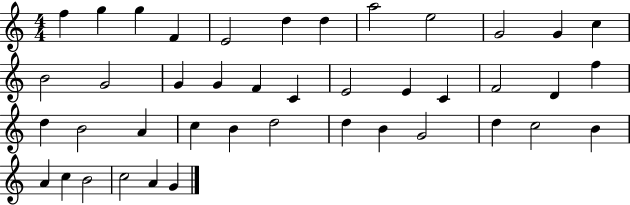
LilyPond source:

{
  \clef treble
  \numericTimeSignature
  \time 4/4
  \key c \major
  f''4 g''4 g''4 f'4 | e'2 d''4 d''4 | a''2 e''2 | g'2 g'4 c''4 | \break b'2 g'2 | g'4 g'4 f'4 c'4 | e'2 e'4 c'4 | f'2 d'4 f''4 | \break d''4 b'2 a'4 | c''4 b'4 d''2 | d''4 b'4 g'2 | d''4 c''2 b'4 | \break a'4 c''4 b'2 | c''2 a'4 g'4 | \bar "|."
}